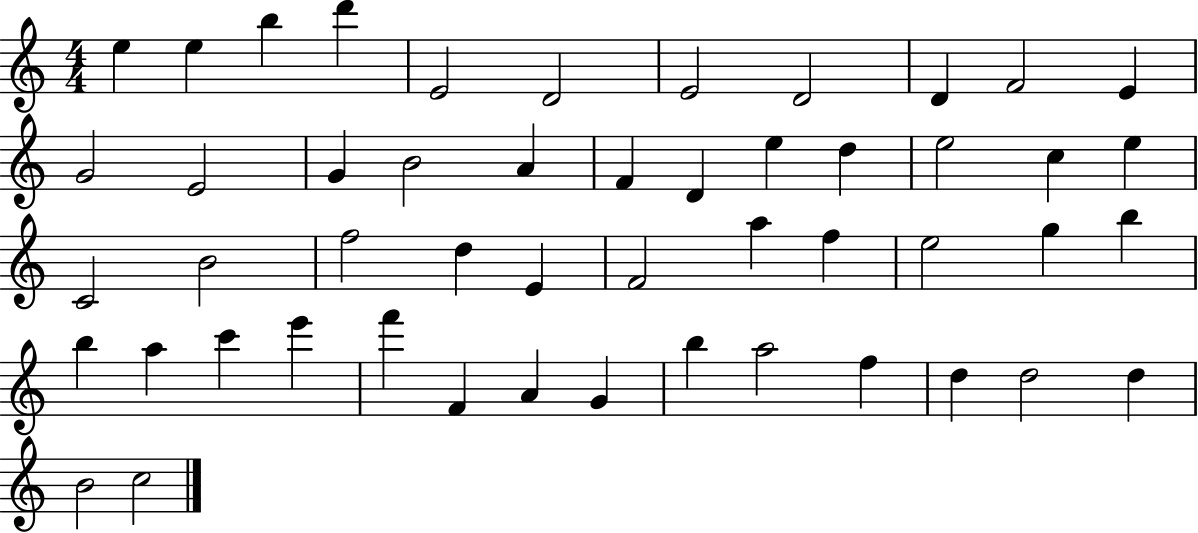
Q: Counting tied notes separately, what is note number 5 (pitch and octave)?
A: E4